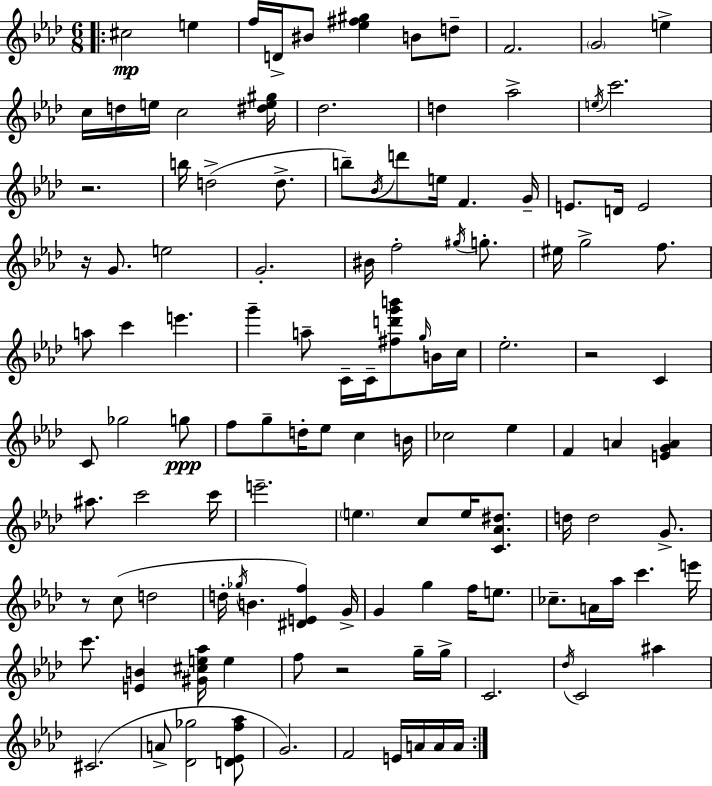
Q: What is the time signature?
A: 6/8